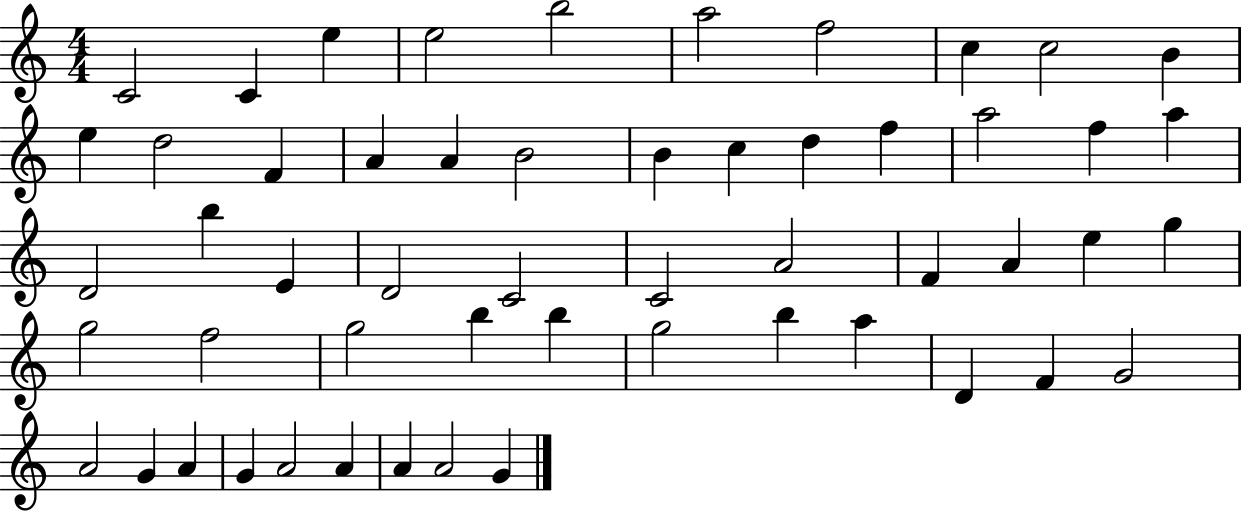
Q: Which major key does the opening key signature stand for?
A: C major